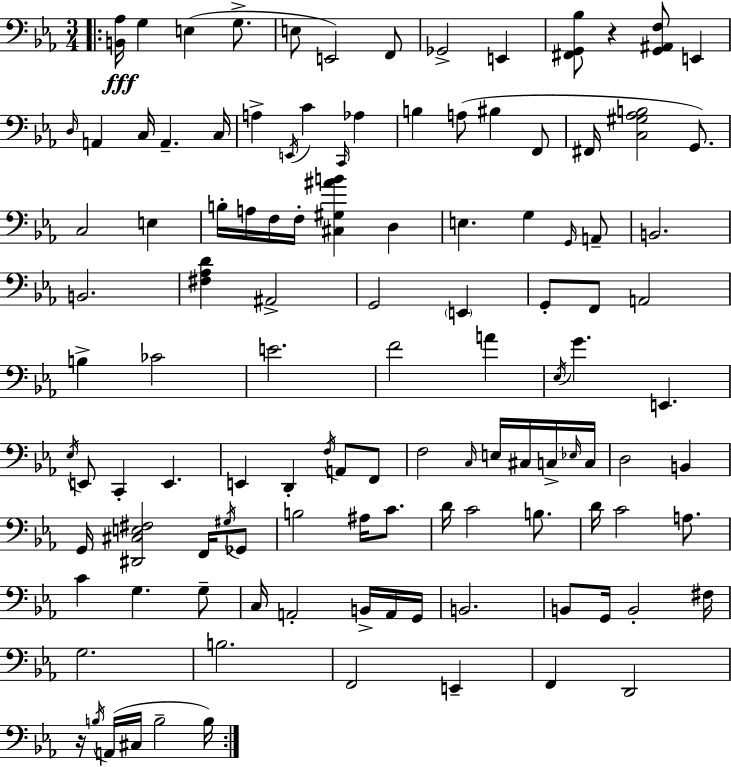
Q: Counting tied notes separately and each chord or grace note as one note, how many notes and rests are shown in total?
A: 116